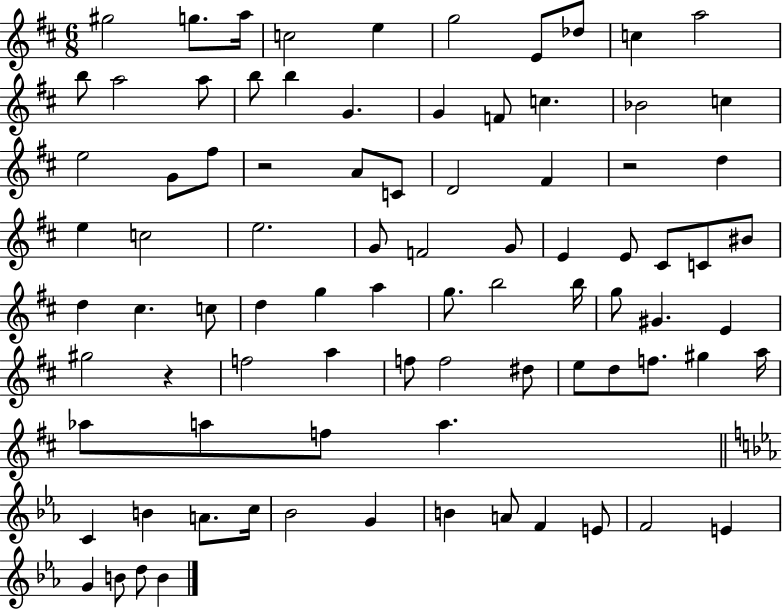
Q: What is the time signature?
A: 6/8